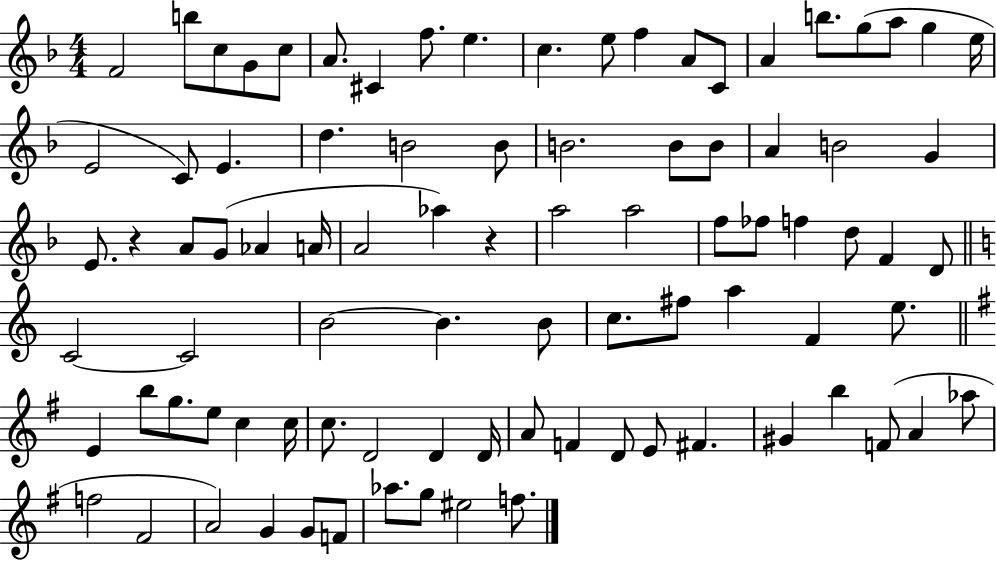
F4/h B5/e C5/e G4/e C5/e A4/e. C#4/q F5/e. E5/q. C5/q. E5/e F5/q A4/e C4/e A4/q B5/e. G5/e A5/e G5/q E5/s E4/h C4/e E4/q. D5/q. B4/h B4/e B4/h. B4/e B4/e A4/q B4/h G4/q E4/e. R/q A4/e G4/e Ab4/q A4/s A4/h Ab5/q R/q A5/h A5/h F5/e Fb5/e F5/q D5/e F4/q D4/e C4/h C4/h B4/h B4/q. B4/e C5/e. F#5/e A5/q F4/q E5/e. E4/q B5/e G5/e. E5/e C5/q C5/s C5/e. D4/h D4/q D4/s A4/e F4/q D4/e E4/e F#4/q. G#4/q B5/q F4/e A4/q Ab5/e F5/h F#4/h A4/h G4/q G4/e F4/e Ab5/e. G5/e E#5/h F5/e.